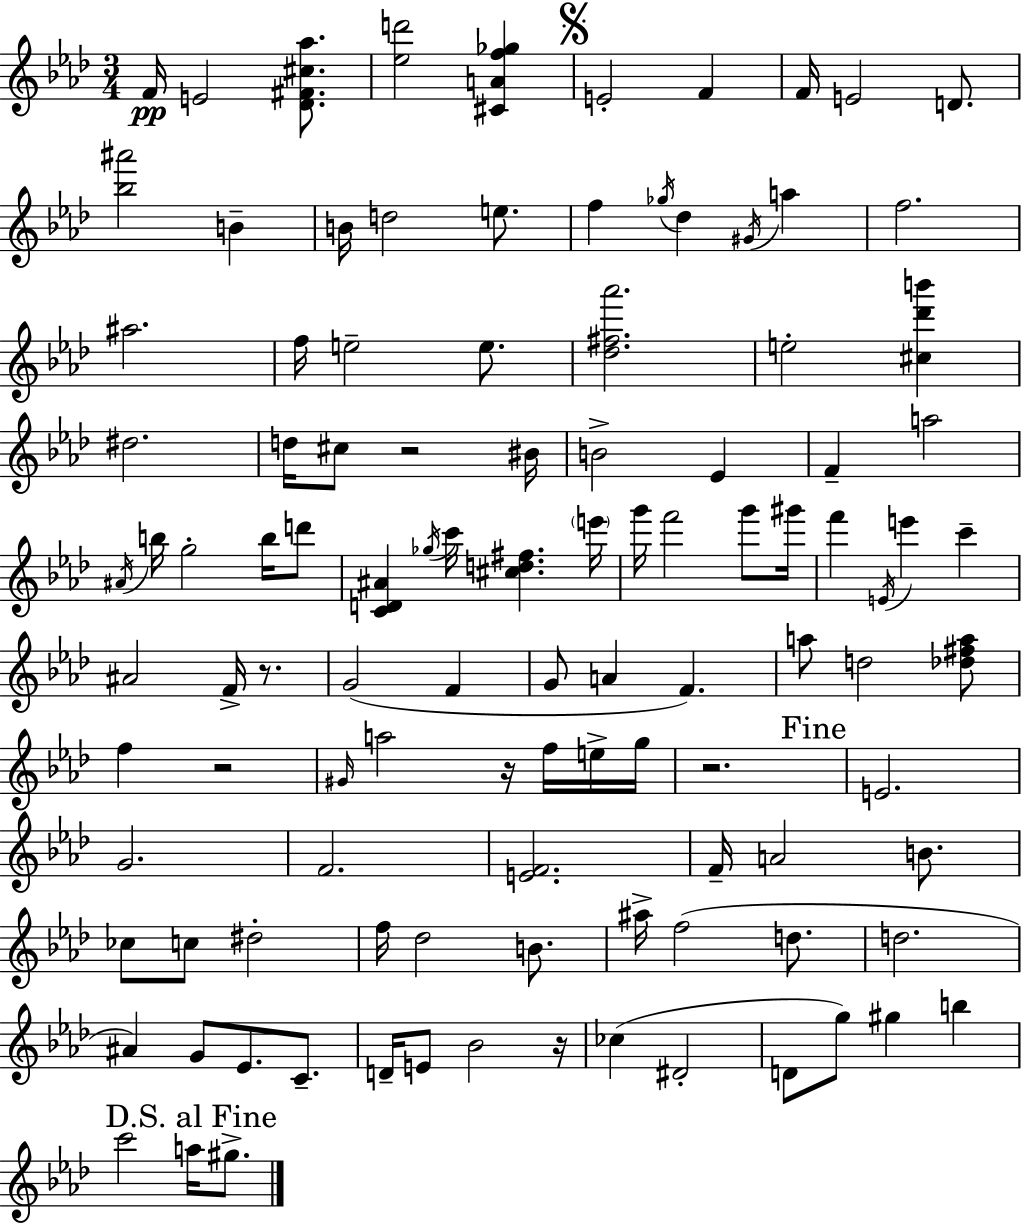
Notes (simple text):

F4/s E4/h [Db4,F#4,C#5,Ab5]/e. [Eb5,D6]/h [C#4,A4,F5,Gb5]/q E4/h F4/q F4/s E4/h D4/e. [Bb5,A#6]/h B4/q B4/s D5/h E5/e. F5/q {Gb5/s} Db5/q {G#4/s} A5/q F5/h. A#5/h. F5/s E5/h E5/e. [Db5,F#5,Ab6]/h. E5/h [C#5,Db6,B6]/q D#5/h. D5/s C#5/e R/h B#4/s B4/h Eb4/q F4/q A5/h {A#4/s} B5/s G5/h B5/s D6/e [C4,D4,A#4]/q {Gb5/s} C6/s [C#5,D5,F#5]/q. E6/s G6/s F6/h G6/e G#6/s F6/q {E4/s} E6/q C6/q A#4/h F4/s R/e. G4/h F4/q G4/e A4/q F4/q. A5/e D5/h [Db5,F#5,A5]/e F5/q R/h {G#4/s} A5/h R/s F5/s E5/s G5/s R/h. E4/h. G4/h. F4/h. [E4,F4]/h. F4/s A4/h B4/e. Cb5/e C5/e D#5/h F5/s Db5/h B4/e. A#5/s F5/h D5/e. D5/h. A#4/q G4/e Eb4/e. C4/e. D4/s E4/e Bb4/h R/s Cb5/q D#4/h D4/e G5/e G#5/q B5/q C6/h A5/s G#5/e.